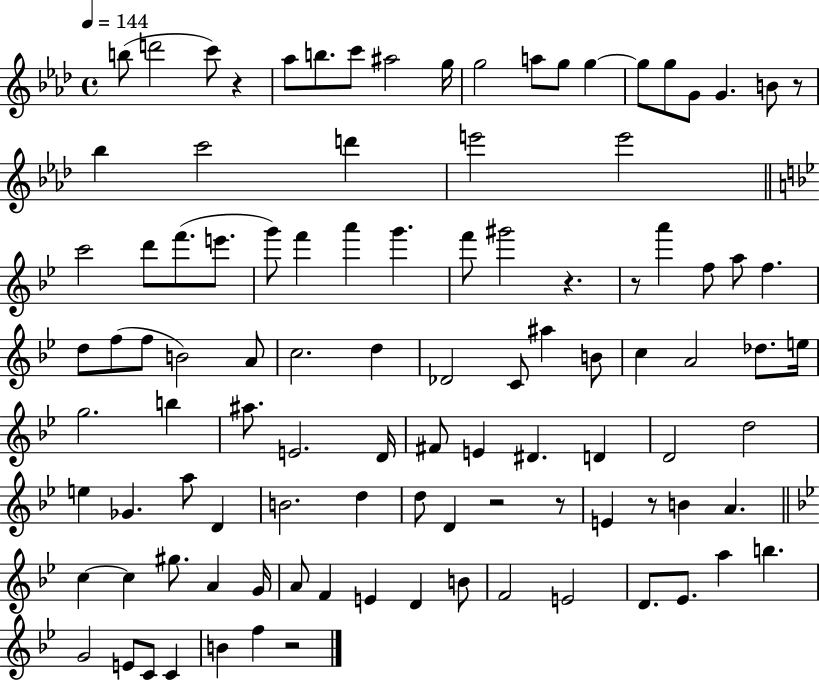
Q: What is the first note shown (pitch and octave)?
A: B5